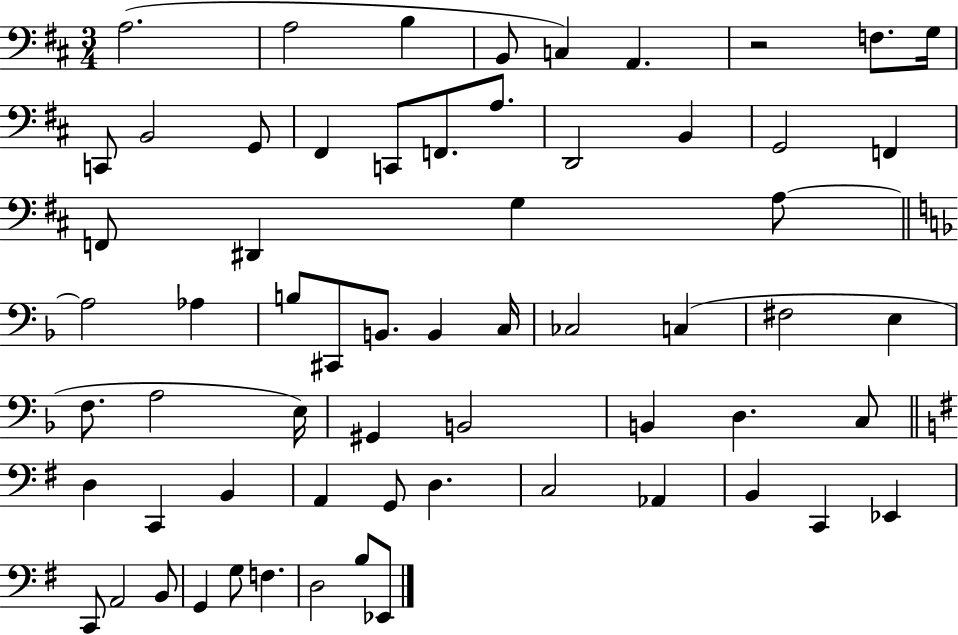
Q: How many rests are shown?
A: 1